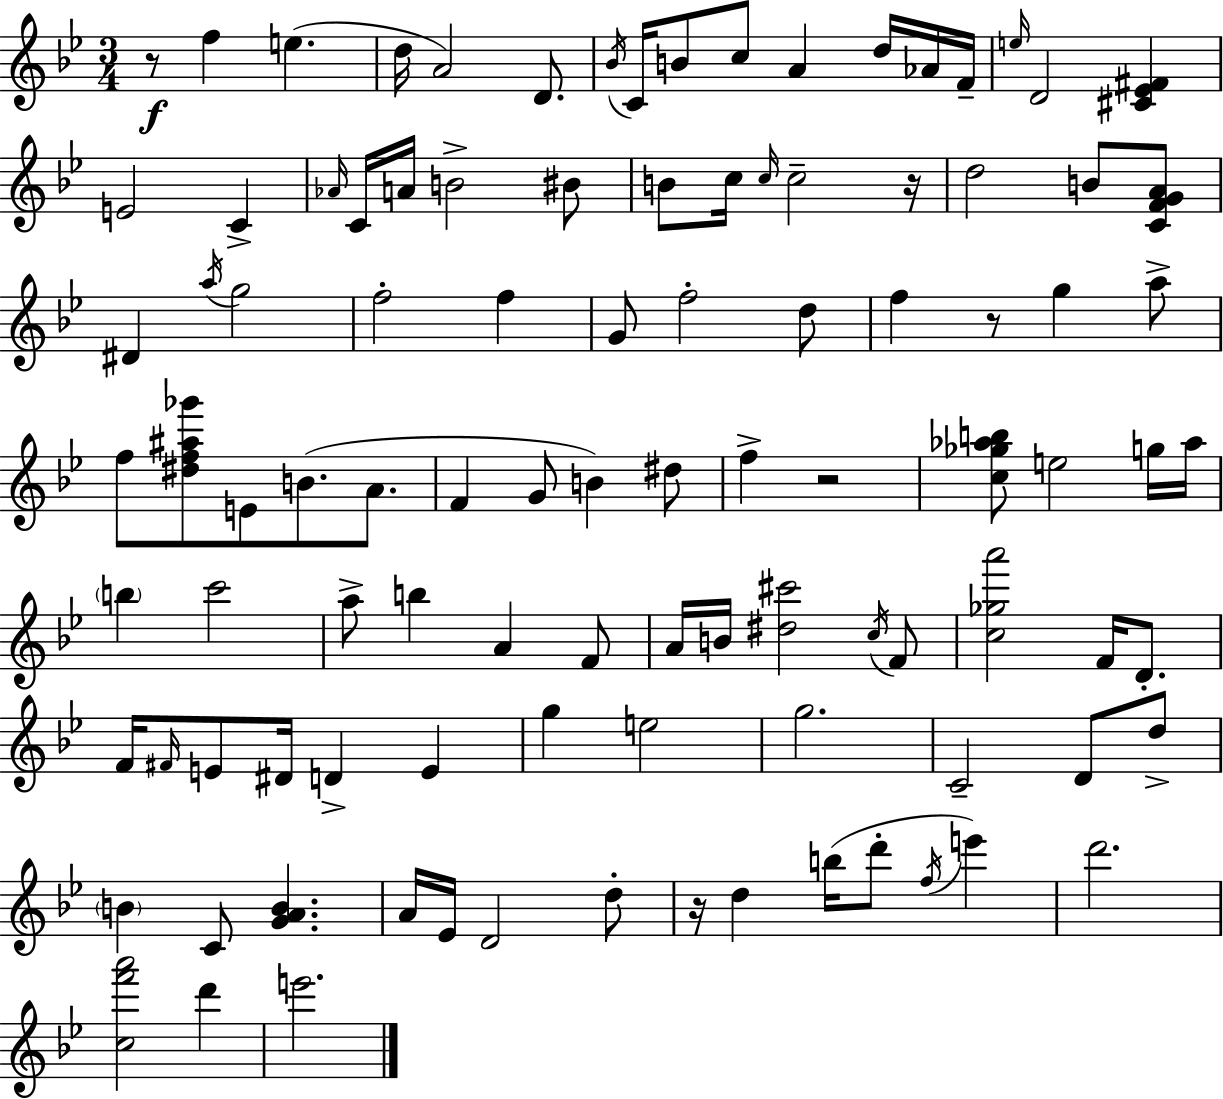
{
  \clef treble
  \numericTimeSignature
  \time 3/4
  \key bes \major
  r8\f f''4 e''4.( | d''16 a'2) d'8. | \acciaccatura { bes'16 } c'16 b'8 c''8 a'4 d''16 aes'16 f'16-- | \grace { e''16 } d'2 <cis' ees' fis'>4 | \break e'2 c'4-> | \grace { aes'16 } c'16 a'16 b'2-> bis'8 | b'8 c''16 \grace { c''16 } c''2-- r16 | d''2 b'8 <c' f' g' a'>8 | \break dis'4 \acciaccatura { a''16 } g''2 | f''2-. f''4 | g'8 f''2-. d''8 | f''4 r8 g''4 a''8-> | \break f''8 <dis'' f'' ais'' ges'''>8 e'8 b'8.( a'8. | f'4 g'8 b'4) dis''8 | f''4-> r2 | <c'' ges'' aes'' b''>8 e''2 g''16 aes''16 | \break \parenthesize b''4 c'''2 | a''8-> b''4 a'4 f'8 | a'16 b'16 <dis'' cis'''>2 \acciaccatura { c''16 } f'8 | <c'' ges'' a'''>2 f'16 d'8.-. | \break f'16 \grace { fis'16 } e'8 dis'16 d'4-> e'4 | g''4 e''2 | g''2. | c'2-- d'8 d''8-> | \break \parenthesize b'4 c'8 <g' a' b'>4. | a'16 ees'16 d'2 d''8-. | r16 d''4 b''16( d'''8-. \acciaccatura { f''16 }) e'''4 | d'''2. | \break <c'' f''' a'''>2 d'''4 | e'''2. | \bar "|."
}